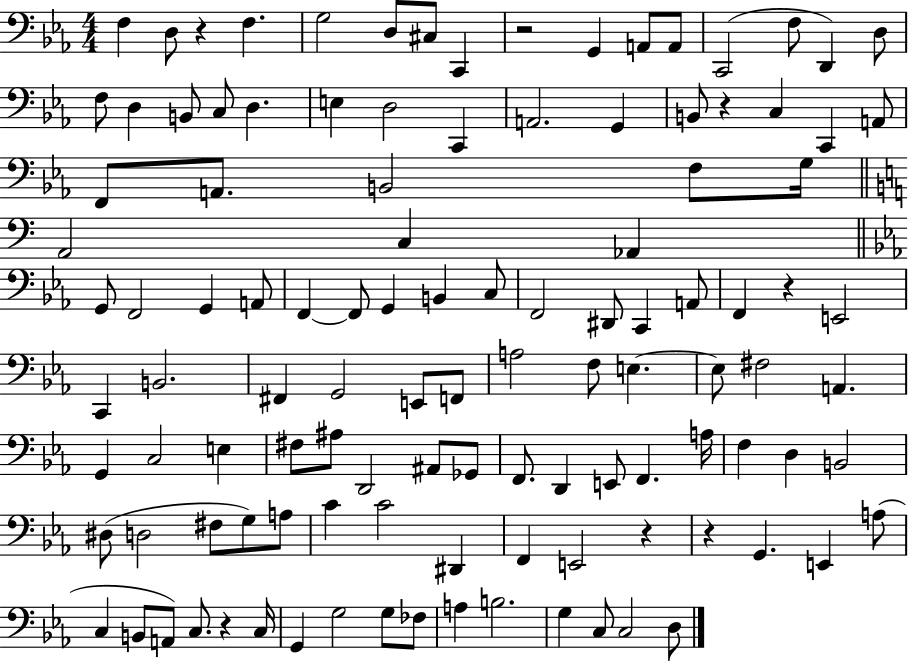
{
  \clef bass
  \numericTimeSignature
  \time 4/4
  \key ees \major
  f4 d8 r4 f4. | g2 d8 cis8 c,4 | r2 g,4 a,8 a,8 | c,2( f8 d,4) d8 | \break f8 d4 b,8 c8 d4. | e4 d2 c,4 | a,2. g,4 | b,8 r4 c4 c,4 a,8 | \break f,8 a,8. b,2 f8 g16 | \bar "||" \break \key c \major a,2 c4 aes,4 | \bar "||" \break \key c \minor g,8 f,2 g,4 a,8 | f,4~ f,8 g,4 b,4 c8 | f,2 dis,8 c,4 a,8 | f,4 r4 e,2 | \break c,4 b,2. | fis,4 g,2 e,8 f,8 | a2 f8 e4.~ | e8 fis2 a,4. | \break g,4 c2 e4 | fis8 ais8 d,2 ais,8 ges,8 | f,8. d,4 e,8 f,4. a16 | f4 d4 b,2 | \break dis8( d2 fis8 g8) a8 | c'4 c'2 dis,4 | f,4 e,2 r4 | r4 g,4. e,4 a8( | \break c4 b,8 a,8) c8. r4 c16 | g,4 g2 g8 fes8 | a4 b2. | g4 c8 c2 d8 | \break \bar "|."
}